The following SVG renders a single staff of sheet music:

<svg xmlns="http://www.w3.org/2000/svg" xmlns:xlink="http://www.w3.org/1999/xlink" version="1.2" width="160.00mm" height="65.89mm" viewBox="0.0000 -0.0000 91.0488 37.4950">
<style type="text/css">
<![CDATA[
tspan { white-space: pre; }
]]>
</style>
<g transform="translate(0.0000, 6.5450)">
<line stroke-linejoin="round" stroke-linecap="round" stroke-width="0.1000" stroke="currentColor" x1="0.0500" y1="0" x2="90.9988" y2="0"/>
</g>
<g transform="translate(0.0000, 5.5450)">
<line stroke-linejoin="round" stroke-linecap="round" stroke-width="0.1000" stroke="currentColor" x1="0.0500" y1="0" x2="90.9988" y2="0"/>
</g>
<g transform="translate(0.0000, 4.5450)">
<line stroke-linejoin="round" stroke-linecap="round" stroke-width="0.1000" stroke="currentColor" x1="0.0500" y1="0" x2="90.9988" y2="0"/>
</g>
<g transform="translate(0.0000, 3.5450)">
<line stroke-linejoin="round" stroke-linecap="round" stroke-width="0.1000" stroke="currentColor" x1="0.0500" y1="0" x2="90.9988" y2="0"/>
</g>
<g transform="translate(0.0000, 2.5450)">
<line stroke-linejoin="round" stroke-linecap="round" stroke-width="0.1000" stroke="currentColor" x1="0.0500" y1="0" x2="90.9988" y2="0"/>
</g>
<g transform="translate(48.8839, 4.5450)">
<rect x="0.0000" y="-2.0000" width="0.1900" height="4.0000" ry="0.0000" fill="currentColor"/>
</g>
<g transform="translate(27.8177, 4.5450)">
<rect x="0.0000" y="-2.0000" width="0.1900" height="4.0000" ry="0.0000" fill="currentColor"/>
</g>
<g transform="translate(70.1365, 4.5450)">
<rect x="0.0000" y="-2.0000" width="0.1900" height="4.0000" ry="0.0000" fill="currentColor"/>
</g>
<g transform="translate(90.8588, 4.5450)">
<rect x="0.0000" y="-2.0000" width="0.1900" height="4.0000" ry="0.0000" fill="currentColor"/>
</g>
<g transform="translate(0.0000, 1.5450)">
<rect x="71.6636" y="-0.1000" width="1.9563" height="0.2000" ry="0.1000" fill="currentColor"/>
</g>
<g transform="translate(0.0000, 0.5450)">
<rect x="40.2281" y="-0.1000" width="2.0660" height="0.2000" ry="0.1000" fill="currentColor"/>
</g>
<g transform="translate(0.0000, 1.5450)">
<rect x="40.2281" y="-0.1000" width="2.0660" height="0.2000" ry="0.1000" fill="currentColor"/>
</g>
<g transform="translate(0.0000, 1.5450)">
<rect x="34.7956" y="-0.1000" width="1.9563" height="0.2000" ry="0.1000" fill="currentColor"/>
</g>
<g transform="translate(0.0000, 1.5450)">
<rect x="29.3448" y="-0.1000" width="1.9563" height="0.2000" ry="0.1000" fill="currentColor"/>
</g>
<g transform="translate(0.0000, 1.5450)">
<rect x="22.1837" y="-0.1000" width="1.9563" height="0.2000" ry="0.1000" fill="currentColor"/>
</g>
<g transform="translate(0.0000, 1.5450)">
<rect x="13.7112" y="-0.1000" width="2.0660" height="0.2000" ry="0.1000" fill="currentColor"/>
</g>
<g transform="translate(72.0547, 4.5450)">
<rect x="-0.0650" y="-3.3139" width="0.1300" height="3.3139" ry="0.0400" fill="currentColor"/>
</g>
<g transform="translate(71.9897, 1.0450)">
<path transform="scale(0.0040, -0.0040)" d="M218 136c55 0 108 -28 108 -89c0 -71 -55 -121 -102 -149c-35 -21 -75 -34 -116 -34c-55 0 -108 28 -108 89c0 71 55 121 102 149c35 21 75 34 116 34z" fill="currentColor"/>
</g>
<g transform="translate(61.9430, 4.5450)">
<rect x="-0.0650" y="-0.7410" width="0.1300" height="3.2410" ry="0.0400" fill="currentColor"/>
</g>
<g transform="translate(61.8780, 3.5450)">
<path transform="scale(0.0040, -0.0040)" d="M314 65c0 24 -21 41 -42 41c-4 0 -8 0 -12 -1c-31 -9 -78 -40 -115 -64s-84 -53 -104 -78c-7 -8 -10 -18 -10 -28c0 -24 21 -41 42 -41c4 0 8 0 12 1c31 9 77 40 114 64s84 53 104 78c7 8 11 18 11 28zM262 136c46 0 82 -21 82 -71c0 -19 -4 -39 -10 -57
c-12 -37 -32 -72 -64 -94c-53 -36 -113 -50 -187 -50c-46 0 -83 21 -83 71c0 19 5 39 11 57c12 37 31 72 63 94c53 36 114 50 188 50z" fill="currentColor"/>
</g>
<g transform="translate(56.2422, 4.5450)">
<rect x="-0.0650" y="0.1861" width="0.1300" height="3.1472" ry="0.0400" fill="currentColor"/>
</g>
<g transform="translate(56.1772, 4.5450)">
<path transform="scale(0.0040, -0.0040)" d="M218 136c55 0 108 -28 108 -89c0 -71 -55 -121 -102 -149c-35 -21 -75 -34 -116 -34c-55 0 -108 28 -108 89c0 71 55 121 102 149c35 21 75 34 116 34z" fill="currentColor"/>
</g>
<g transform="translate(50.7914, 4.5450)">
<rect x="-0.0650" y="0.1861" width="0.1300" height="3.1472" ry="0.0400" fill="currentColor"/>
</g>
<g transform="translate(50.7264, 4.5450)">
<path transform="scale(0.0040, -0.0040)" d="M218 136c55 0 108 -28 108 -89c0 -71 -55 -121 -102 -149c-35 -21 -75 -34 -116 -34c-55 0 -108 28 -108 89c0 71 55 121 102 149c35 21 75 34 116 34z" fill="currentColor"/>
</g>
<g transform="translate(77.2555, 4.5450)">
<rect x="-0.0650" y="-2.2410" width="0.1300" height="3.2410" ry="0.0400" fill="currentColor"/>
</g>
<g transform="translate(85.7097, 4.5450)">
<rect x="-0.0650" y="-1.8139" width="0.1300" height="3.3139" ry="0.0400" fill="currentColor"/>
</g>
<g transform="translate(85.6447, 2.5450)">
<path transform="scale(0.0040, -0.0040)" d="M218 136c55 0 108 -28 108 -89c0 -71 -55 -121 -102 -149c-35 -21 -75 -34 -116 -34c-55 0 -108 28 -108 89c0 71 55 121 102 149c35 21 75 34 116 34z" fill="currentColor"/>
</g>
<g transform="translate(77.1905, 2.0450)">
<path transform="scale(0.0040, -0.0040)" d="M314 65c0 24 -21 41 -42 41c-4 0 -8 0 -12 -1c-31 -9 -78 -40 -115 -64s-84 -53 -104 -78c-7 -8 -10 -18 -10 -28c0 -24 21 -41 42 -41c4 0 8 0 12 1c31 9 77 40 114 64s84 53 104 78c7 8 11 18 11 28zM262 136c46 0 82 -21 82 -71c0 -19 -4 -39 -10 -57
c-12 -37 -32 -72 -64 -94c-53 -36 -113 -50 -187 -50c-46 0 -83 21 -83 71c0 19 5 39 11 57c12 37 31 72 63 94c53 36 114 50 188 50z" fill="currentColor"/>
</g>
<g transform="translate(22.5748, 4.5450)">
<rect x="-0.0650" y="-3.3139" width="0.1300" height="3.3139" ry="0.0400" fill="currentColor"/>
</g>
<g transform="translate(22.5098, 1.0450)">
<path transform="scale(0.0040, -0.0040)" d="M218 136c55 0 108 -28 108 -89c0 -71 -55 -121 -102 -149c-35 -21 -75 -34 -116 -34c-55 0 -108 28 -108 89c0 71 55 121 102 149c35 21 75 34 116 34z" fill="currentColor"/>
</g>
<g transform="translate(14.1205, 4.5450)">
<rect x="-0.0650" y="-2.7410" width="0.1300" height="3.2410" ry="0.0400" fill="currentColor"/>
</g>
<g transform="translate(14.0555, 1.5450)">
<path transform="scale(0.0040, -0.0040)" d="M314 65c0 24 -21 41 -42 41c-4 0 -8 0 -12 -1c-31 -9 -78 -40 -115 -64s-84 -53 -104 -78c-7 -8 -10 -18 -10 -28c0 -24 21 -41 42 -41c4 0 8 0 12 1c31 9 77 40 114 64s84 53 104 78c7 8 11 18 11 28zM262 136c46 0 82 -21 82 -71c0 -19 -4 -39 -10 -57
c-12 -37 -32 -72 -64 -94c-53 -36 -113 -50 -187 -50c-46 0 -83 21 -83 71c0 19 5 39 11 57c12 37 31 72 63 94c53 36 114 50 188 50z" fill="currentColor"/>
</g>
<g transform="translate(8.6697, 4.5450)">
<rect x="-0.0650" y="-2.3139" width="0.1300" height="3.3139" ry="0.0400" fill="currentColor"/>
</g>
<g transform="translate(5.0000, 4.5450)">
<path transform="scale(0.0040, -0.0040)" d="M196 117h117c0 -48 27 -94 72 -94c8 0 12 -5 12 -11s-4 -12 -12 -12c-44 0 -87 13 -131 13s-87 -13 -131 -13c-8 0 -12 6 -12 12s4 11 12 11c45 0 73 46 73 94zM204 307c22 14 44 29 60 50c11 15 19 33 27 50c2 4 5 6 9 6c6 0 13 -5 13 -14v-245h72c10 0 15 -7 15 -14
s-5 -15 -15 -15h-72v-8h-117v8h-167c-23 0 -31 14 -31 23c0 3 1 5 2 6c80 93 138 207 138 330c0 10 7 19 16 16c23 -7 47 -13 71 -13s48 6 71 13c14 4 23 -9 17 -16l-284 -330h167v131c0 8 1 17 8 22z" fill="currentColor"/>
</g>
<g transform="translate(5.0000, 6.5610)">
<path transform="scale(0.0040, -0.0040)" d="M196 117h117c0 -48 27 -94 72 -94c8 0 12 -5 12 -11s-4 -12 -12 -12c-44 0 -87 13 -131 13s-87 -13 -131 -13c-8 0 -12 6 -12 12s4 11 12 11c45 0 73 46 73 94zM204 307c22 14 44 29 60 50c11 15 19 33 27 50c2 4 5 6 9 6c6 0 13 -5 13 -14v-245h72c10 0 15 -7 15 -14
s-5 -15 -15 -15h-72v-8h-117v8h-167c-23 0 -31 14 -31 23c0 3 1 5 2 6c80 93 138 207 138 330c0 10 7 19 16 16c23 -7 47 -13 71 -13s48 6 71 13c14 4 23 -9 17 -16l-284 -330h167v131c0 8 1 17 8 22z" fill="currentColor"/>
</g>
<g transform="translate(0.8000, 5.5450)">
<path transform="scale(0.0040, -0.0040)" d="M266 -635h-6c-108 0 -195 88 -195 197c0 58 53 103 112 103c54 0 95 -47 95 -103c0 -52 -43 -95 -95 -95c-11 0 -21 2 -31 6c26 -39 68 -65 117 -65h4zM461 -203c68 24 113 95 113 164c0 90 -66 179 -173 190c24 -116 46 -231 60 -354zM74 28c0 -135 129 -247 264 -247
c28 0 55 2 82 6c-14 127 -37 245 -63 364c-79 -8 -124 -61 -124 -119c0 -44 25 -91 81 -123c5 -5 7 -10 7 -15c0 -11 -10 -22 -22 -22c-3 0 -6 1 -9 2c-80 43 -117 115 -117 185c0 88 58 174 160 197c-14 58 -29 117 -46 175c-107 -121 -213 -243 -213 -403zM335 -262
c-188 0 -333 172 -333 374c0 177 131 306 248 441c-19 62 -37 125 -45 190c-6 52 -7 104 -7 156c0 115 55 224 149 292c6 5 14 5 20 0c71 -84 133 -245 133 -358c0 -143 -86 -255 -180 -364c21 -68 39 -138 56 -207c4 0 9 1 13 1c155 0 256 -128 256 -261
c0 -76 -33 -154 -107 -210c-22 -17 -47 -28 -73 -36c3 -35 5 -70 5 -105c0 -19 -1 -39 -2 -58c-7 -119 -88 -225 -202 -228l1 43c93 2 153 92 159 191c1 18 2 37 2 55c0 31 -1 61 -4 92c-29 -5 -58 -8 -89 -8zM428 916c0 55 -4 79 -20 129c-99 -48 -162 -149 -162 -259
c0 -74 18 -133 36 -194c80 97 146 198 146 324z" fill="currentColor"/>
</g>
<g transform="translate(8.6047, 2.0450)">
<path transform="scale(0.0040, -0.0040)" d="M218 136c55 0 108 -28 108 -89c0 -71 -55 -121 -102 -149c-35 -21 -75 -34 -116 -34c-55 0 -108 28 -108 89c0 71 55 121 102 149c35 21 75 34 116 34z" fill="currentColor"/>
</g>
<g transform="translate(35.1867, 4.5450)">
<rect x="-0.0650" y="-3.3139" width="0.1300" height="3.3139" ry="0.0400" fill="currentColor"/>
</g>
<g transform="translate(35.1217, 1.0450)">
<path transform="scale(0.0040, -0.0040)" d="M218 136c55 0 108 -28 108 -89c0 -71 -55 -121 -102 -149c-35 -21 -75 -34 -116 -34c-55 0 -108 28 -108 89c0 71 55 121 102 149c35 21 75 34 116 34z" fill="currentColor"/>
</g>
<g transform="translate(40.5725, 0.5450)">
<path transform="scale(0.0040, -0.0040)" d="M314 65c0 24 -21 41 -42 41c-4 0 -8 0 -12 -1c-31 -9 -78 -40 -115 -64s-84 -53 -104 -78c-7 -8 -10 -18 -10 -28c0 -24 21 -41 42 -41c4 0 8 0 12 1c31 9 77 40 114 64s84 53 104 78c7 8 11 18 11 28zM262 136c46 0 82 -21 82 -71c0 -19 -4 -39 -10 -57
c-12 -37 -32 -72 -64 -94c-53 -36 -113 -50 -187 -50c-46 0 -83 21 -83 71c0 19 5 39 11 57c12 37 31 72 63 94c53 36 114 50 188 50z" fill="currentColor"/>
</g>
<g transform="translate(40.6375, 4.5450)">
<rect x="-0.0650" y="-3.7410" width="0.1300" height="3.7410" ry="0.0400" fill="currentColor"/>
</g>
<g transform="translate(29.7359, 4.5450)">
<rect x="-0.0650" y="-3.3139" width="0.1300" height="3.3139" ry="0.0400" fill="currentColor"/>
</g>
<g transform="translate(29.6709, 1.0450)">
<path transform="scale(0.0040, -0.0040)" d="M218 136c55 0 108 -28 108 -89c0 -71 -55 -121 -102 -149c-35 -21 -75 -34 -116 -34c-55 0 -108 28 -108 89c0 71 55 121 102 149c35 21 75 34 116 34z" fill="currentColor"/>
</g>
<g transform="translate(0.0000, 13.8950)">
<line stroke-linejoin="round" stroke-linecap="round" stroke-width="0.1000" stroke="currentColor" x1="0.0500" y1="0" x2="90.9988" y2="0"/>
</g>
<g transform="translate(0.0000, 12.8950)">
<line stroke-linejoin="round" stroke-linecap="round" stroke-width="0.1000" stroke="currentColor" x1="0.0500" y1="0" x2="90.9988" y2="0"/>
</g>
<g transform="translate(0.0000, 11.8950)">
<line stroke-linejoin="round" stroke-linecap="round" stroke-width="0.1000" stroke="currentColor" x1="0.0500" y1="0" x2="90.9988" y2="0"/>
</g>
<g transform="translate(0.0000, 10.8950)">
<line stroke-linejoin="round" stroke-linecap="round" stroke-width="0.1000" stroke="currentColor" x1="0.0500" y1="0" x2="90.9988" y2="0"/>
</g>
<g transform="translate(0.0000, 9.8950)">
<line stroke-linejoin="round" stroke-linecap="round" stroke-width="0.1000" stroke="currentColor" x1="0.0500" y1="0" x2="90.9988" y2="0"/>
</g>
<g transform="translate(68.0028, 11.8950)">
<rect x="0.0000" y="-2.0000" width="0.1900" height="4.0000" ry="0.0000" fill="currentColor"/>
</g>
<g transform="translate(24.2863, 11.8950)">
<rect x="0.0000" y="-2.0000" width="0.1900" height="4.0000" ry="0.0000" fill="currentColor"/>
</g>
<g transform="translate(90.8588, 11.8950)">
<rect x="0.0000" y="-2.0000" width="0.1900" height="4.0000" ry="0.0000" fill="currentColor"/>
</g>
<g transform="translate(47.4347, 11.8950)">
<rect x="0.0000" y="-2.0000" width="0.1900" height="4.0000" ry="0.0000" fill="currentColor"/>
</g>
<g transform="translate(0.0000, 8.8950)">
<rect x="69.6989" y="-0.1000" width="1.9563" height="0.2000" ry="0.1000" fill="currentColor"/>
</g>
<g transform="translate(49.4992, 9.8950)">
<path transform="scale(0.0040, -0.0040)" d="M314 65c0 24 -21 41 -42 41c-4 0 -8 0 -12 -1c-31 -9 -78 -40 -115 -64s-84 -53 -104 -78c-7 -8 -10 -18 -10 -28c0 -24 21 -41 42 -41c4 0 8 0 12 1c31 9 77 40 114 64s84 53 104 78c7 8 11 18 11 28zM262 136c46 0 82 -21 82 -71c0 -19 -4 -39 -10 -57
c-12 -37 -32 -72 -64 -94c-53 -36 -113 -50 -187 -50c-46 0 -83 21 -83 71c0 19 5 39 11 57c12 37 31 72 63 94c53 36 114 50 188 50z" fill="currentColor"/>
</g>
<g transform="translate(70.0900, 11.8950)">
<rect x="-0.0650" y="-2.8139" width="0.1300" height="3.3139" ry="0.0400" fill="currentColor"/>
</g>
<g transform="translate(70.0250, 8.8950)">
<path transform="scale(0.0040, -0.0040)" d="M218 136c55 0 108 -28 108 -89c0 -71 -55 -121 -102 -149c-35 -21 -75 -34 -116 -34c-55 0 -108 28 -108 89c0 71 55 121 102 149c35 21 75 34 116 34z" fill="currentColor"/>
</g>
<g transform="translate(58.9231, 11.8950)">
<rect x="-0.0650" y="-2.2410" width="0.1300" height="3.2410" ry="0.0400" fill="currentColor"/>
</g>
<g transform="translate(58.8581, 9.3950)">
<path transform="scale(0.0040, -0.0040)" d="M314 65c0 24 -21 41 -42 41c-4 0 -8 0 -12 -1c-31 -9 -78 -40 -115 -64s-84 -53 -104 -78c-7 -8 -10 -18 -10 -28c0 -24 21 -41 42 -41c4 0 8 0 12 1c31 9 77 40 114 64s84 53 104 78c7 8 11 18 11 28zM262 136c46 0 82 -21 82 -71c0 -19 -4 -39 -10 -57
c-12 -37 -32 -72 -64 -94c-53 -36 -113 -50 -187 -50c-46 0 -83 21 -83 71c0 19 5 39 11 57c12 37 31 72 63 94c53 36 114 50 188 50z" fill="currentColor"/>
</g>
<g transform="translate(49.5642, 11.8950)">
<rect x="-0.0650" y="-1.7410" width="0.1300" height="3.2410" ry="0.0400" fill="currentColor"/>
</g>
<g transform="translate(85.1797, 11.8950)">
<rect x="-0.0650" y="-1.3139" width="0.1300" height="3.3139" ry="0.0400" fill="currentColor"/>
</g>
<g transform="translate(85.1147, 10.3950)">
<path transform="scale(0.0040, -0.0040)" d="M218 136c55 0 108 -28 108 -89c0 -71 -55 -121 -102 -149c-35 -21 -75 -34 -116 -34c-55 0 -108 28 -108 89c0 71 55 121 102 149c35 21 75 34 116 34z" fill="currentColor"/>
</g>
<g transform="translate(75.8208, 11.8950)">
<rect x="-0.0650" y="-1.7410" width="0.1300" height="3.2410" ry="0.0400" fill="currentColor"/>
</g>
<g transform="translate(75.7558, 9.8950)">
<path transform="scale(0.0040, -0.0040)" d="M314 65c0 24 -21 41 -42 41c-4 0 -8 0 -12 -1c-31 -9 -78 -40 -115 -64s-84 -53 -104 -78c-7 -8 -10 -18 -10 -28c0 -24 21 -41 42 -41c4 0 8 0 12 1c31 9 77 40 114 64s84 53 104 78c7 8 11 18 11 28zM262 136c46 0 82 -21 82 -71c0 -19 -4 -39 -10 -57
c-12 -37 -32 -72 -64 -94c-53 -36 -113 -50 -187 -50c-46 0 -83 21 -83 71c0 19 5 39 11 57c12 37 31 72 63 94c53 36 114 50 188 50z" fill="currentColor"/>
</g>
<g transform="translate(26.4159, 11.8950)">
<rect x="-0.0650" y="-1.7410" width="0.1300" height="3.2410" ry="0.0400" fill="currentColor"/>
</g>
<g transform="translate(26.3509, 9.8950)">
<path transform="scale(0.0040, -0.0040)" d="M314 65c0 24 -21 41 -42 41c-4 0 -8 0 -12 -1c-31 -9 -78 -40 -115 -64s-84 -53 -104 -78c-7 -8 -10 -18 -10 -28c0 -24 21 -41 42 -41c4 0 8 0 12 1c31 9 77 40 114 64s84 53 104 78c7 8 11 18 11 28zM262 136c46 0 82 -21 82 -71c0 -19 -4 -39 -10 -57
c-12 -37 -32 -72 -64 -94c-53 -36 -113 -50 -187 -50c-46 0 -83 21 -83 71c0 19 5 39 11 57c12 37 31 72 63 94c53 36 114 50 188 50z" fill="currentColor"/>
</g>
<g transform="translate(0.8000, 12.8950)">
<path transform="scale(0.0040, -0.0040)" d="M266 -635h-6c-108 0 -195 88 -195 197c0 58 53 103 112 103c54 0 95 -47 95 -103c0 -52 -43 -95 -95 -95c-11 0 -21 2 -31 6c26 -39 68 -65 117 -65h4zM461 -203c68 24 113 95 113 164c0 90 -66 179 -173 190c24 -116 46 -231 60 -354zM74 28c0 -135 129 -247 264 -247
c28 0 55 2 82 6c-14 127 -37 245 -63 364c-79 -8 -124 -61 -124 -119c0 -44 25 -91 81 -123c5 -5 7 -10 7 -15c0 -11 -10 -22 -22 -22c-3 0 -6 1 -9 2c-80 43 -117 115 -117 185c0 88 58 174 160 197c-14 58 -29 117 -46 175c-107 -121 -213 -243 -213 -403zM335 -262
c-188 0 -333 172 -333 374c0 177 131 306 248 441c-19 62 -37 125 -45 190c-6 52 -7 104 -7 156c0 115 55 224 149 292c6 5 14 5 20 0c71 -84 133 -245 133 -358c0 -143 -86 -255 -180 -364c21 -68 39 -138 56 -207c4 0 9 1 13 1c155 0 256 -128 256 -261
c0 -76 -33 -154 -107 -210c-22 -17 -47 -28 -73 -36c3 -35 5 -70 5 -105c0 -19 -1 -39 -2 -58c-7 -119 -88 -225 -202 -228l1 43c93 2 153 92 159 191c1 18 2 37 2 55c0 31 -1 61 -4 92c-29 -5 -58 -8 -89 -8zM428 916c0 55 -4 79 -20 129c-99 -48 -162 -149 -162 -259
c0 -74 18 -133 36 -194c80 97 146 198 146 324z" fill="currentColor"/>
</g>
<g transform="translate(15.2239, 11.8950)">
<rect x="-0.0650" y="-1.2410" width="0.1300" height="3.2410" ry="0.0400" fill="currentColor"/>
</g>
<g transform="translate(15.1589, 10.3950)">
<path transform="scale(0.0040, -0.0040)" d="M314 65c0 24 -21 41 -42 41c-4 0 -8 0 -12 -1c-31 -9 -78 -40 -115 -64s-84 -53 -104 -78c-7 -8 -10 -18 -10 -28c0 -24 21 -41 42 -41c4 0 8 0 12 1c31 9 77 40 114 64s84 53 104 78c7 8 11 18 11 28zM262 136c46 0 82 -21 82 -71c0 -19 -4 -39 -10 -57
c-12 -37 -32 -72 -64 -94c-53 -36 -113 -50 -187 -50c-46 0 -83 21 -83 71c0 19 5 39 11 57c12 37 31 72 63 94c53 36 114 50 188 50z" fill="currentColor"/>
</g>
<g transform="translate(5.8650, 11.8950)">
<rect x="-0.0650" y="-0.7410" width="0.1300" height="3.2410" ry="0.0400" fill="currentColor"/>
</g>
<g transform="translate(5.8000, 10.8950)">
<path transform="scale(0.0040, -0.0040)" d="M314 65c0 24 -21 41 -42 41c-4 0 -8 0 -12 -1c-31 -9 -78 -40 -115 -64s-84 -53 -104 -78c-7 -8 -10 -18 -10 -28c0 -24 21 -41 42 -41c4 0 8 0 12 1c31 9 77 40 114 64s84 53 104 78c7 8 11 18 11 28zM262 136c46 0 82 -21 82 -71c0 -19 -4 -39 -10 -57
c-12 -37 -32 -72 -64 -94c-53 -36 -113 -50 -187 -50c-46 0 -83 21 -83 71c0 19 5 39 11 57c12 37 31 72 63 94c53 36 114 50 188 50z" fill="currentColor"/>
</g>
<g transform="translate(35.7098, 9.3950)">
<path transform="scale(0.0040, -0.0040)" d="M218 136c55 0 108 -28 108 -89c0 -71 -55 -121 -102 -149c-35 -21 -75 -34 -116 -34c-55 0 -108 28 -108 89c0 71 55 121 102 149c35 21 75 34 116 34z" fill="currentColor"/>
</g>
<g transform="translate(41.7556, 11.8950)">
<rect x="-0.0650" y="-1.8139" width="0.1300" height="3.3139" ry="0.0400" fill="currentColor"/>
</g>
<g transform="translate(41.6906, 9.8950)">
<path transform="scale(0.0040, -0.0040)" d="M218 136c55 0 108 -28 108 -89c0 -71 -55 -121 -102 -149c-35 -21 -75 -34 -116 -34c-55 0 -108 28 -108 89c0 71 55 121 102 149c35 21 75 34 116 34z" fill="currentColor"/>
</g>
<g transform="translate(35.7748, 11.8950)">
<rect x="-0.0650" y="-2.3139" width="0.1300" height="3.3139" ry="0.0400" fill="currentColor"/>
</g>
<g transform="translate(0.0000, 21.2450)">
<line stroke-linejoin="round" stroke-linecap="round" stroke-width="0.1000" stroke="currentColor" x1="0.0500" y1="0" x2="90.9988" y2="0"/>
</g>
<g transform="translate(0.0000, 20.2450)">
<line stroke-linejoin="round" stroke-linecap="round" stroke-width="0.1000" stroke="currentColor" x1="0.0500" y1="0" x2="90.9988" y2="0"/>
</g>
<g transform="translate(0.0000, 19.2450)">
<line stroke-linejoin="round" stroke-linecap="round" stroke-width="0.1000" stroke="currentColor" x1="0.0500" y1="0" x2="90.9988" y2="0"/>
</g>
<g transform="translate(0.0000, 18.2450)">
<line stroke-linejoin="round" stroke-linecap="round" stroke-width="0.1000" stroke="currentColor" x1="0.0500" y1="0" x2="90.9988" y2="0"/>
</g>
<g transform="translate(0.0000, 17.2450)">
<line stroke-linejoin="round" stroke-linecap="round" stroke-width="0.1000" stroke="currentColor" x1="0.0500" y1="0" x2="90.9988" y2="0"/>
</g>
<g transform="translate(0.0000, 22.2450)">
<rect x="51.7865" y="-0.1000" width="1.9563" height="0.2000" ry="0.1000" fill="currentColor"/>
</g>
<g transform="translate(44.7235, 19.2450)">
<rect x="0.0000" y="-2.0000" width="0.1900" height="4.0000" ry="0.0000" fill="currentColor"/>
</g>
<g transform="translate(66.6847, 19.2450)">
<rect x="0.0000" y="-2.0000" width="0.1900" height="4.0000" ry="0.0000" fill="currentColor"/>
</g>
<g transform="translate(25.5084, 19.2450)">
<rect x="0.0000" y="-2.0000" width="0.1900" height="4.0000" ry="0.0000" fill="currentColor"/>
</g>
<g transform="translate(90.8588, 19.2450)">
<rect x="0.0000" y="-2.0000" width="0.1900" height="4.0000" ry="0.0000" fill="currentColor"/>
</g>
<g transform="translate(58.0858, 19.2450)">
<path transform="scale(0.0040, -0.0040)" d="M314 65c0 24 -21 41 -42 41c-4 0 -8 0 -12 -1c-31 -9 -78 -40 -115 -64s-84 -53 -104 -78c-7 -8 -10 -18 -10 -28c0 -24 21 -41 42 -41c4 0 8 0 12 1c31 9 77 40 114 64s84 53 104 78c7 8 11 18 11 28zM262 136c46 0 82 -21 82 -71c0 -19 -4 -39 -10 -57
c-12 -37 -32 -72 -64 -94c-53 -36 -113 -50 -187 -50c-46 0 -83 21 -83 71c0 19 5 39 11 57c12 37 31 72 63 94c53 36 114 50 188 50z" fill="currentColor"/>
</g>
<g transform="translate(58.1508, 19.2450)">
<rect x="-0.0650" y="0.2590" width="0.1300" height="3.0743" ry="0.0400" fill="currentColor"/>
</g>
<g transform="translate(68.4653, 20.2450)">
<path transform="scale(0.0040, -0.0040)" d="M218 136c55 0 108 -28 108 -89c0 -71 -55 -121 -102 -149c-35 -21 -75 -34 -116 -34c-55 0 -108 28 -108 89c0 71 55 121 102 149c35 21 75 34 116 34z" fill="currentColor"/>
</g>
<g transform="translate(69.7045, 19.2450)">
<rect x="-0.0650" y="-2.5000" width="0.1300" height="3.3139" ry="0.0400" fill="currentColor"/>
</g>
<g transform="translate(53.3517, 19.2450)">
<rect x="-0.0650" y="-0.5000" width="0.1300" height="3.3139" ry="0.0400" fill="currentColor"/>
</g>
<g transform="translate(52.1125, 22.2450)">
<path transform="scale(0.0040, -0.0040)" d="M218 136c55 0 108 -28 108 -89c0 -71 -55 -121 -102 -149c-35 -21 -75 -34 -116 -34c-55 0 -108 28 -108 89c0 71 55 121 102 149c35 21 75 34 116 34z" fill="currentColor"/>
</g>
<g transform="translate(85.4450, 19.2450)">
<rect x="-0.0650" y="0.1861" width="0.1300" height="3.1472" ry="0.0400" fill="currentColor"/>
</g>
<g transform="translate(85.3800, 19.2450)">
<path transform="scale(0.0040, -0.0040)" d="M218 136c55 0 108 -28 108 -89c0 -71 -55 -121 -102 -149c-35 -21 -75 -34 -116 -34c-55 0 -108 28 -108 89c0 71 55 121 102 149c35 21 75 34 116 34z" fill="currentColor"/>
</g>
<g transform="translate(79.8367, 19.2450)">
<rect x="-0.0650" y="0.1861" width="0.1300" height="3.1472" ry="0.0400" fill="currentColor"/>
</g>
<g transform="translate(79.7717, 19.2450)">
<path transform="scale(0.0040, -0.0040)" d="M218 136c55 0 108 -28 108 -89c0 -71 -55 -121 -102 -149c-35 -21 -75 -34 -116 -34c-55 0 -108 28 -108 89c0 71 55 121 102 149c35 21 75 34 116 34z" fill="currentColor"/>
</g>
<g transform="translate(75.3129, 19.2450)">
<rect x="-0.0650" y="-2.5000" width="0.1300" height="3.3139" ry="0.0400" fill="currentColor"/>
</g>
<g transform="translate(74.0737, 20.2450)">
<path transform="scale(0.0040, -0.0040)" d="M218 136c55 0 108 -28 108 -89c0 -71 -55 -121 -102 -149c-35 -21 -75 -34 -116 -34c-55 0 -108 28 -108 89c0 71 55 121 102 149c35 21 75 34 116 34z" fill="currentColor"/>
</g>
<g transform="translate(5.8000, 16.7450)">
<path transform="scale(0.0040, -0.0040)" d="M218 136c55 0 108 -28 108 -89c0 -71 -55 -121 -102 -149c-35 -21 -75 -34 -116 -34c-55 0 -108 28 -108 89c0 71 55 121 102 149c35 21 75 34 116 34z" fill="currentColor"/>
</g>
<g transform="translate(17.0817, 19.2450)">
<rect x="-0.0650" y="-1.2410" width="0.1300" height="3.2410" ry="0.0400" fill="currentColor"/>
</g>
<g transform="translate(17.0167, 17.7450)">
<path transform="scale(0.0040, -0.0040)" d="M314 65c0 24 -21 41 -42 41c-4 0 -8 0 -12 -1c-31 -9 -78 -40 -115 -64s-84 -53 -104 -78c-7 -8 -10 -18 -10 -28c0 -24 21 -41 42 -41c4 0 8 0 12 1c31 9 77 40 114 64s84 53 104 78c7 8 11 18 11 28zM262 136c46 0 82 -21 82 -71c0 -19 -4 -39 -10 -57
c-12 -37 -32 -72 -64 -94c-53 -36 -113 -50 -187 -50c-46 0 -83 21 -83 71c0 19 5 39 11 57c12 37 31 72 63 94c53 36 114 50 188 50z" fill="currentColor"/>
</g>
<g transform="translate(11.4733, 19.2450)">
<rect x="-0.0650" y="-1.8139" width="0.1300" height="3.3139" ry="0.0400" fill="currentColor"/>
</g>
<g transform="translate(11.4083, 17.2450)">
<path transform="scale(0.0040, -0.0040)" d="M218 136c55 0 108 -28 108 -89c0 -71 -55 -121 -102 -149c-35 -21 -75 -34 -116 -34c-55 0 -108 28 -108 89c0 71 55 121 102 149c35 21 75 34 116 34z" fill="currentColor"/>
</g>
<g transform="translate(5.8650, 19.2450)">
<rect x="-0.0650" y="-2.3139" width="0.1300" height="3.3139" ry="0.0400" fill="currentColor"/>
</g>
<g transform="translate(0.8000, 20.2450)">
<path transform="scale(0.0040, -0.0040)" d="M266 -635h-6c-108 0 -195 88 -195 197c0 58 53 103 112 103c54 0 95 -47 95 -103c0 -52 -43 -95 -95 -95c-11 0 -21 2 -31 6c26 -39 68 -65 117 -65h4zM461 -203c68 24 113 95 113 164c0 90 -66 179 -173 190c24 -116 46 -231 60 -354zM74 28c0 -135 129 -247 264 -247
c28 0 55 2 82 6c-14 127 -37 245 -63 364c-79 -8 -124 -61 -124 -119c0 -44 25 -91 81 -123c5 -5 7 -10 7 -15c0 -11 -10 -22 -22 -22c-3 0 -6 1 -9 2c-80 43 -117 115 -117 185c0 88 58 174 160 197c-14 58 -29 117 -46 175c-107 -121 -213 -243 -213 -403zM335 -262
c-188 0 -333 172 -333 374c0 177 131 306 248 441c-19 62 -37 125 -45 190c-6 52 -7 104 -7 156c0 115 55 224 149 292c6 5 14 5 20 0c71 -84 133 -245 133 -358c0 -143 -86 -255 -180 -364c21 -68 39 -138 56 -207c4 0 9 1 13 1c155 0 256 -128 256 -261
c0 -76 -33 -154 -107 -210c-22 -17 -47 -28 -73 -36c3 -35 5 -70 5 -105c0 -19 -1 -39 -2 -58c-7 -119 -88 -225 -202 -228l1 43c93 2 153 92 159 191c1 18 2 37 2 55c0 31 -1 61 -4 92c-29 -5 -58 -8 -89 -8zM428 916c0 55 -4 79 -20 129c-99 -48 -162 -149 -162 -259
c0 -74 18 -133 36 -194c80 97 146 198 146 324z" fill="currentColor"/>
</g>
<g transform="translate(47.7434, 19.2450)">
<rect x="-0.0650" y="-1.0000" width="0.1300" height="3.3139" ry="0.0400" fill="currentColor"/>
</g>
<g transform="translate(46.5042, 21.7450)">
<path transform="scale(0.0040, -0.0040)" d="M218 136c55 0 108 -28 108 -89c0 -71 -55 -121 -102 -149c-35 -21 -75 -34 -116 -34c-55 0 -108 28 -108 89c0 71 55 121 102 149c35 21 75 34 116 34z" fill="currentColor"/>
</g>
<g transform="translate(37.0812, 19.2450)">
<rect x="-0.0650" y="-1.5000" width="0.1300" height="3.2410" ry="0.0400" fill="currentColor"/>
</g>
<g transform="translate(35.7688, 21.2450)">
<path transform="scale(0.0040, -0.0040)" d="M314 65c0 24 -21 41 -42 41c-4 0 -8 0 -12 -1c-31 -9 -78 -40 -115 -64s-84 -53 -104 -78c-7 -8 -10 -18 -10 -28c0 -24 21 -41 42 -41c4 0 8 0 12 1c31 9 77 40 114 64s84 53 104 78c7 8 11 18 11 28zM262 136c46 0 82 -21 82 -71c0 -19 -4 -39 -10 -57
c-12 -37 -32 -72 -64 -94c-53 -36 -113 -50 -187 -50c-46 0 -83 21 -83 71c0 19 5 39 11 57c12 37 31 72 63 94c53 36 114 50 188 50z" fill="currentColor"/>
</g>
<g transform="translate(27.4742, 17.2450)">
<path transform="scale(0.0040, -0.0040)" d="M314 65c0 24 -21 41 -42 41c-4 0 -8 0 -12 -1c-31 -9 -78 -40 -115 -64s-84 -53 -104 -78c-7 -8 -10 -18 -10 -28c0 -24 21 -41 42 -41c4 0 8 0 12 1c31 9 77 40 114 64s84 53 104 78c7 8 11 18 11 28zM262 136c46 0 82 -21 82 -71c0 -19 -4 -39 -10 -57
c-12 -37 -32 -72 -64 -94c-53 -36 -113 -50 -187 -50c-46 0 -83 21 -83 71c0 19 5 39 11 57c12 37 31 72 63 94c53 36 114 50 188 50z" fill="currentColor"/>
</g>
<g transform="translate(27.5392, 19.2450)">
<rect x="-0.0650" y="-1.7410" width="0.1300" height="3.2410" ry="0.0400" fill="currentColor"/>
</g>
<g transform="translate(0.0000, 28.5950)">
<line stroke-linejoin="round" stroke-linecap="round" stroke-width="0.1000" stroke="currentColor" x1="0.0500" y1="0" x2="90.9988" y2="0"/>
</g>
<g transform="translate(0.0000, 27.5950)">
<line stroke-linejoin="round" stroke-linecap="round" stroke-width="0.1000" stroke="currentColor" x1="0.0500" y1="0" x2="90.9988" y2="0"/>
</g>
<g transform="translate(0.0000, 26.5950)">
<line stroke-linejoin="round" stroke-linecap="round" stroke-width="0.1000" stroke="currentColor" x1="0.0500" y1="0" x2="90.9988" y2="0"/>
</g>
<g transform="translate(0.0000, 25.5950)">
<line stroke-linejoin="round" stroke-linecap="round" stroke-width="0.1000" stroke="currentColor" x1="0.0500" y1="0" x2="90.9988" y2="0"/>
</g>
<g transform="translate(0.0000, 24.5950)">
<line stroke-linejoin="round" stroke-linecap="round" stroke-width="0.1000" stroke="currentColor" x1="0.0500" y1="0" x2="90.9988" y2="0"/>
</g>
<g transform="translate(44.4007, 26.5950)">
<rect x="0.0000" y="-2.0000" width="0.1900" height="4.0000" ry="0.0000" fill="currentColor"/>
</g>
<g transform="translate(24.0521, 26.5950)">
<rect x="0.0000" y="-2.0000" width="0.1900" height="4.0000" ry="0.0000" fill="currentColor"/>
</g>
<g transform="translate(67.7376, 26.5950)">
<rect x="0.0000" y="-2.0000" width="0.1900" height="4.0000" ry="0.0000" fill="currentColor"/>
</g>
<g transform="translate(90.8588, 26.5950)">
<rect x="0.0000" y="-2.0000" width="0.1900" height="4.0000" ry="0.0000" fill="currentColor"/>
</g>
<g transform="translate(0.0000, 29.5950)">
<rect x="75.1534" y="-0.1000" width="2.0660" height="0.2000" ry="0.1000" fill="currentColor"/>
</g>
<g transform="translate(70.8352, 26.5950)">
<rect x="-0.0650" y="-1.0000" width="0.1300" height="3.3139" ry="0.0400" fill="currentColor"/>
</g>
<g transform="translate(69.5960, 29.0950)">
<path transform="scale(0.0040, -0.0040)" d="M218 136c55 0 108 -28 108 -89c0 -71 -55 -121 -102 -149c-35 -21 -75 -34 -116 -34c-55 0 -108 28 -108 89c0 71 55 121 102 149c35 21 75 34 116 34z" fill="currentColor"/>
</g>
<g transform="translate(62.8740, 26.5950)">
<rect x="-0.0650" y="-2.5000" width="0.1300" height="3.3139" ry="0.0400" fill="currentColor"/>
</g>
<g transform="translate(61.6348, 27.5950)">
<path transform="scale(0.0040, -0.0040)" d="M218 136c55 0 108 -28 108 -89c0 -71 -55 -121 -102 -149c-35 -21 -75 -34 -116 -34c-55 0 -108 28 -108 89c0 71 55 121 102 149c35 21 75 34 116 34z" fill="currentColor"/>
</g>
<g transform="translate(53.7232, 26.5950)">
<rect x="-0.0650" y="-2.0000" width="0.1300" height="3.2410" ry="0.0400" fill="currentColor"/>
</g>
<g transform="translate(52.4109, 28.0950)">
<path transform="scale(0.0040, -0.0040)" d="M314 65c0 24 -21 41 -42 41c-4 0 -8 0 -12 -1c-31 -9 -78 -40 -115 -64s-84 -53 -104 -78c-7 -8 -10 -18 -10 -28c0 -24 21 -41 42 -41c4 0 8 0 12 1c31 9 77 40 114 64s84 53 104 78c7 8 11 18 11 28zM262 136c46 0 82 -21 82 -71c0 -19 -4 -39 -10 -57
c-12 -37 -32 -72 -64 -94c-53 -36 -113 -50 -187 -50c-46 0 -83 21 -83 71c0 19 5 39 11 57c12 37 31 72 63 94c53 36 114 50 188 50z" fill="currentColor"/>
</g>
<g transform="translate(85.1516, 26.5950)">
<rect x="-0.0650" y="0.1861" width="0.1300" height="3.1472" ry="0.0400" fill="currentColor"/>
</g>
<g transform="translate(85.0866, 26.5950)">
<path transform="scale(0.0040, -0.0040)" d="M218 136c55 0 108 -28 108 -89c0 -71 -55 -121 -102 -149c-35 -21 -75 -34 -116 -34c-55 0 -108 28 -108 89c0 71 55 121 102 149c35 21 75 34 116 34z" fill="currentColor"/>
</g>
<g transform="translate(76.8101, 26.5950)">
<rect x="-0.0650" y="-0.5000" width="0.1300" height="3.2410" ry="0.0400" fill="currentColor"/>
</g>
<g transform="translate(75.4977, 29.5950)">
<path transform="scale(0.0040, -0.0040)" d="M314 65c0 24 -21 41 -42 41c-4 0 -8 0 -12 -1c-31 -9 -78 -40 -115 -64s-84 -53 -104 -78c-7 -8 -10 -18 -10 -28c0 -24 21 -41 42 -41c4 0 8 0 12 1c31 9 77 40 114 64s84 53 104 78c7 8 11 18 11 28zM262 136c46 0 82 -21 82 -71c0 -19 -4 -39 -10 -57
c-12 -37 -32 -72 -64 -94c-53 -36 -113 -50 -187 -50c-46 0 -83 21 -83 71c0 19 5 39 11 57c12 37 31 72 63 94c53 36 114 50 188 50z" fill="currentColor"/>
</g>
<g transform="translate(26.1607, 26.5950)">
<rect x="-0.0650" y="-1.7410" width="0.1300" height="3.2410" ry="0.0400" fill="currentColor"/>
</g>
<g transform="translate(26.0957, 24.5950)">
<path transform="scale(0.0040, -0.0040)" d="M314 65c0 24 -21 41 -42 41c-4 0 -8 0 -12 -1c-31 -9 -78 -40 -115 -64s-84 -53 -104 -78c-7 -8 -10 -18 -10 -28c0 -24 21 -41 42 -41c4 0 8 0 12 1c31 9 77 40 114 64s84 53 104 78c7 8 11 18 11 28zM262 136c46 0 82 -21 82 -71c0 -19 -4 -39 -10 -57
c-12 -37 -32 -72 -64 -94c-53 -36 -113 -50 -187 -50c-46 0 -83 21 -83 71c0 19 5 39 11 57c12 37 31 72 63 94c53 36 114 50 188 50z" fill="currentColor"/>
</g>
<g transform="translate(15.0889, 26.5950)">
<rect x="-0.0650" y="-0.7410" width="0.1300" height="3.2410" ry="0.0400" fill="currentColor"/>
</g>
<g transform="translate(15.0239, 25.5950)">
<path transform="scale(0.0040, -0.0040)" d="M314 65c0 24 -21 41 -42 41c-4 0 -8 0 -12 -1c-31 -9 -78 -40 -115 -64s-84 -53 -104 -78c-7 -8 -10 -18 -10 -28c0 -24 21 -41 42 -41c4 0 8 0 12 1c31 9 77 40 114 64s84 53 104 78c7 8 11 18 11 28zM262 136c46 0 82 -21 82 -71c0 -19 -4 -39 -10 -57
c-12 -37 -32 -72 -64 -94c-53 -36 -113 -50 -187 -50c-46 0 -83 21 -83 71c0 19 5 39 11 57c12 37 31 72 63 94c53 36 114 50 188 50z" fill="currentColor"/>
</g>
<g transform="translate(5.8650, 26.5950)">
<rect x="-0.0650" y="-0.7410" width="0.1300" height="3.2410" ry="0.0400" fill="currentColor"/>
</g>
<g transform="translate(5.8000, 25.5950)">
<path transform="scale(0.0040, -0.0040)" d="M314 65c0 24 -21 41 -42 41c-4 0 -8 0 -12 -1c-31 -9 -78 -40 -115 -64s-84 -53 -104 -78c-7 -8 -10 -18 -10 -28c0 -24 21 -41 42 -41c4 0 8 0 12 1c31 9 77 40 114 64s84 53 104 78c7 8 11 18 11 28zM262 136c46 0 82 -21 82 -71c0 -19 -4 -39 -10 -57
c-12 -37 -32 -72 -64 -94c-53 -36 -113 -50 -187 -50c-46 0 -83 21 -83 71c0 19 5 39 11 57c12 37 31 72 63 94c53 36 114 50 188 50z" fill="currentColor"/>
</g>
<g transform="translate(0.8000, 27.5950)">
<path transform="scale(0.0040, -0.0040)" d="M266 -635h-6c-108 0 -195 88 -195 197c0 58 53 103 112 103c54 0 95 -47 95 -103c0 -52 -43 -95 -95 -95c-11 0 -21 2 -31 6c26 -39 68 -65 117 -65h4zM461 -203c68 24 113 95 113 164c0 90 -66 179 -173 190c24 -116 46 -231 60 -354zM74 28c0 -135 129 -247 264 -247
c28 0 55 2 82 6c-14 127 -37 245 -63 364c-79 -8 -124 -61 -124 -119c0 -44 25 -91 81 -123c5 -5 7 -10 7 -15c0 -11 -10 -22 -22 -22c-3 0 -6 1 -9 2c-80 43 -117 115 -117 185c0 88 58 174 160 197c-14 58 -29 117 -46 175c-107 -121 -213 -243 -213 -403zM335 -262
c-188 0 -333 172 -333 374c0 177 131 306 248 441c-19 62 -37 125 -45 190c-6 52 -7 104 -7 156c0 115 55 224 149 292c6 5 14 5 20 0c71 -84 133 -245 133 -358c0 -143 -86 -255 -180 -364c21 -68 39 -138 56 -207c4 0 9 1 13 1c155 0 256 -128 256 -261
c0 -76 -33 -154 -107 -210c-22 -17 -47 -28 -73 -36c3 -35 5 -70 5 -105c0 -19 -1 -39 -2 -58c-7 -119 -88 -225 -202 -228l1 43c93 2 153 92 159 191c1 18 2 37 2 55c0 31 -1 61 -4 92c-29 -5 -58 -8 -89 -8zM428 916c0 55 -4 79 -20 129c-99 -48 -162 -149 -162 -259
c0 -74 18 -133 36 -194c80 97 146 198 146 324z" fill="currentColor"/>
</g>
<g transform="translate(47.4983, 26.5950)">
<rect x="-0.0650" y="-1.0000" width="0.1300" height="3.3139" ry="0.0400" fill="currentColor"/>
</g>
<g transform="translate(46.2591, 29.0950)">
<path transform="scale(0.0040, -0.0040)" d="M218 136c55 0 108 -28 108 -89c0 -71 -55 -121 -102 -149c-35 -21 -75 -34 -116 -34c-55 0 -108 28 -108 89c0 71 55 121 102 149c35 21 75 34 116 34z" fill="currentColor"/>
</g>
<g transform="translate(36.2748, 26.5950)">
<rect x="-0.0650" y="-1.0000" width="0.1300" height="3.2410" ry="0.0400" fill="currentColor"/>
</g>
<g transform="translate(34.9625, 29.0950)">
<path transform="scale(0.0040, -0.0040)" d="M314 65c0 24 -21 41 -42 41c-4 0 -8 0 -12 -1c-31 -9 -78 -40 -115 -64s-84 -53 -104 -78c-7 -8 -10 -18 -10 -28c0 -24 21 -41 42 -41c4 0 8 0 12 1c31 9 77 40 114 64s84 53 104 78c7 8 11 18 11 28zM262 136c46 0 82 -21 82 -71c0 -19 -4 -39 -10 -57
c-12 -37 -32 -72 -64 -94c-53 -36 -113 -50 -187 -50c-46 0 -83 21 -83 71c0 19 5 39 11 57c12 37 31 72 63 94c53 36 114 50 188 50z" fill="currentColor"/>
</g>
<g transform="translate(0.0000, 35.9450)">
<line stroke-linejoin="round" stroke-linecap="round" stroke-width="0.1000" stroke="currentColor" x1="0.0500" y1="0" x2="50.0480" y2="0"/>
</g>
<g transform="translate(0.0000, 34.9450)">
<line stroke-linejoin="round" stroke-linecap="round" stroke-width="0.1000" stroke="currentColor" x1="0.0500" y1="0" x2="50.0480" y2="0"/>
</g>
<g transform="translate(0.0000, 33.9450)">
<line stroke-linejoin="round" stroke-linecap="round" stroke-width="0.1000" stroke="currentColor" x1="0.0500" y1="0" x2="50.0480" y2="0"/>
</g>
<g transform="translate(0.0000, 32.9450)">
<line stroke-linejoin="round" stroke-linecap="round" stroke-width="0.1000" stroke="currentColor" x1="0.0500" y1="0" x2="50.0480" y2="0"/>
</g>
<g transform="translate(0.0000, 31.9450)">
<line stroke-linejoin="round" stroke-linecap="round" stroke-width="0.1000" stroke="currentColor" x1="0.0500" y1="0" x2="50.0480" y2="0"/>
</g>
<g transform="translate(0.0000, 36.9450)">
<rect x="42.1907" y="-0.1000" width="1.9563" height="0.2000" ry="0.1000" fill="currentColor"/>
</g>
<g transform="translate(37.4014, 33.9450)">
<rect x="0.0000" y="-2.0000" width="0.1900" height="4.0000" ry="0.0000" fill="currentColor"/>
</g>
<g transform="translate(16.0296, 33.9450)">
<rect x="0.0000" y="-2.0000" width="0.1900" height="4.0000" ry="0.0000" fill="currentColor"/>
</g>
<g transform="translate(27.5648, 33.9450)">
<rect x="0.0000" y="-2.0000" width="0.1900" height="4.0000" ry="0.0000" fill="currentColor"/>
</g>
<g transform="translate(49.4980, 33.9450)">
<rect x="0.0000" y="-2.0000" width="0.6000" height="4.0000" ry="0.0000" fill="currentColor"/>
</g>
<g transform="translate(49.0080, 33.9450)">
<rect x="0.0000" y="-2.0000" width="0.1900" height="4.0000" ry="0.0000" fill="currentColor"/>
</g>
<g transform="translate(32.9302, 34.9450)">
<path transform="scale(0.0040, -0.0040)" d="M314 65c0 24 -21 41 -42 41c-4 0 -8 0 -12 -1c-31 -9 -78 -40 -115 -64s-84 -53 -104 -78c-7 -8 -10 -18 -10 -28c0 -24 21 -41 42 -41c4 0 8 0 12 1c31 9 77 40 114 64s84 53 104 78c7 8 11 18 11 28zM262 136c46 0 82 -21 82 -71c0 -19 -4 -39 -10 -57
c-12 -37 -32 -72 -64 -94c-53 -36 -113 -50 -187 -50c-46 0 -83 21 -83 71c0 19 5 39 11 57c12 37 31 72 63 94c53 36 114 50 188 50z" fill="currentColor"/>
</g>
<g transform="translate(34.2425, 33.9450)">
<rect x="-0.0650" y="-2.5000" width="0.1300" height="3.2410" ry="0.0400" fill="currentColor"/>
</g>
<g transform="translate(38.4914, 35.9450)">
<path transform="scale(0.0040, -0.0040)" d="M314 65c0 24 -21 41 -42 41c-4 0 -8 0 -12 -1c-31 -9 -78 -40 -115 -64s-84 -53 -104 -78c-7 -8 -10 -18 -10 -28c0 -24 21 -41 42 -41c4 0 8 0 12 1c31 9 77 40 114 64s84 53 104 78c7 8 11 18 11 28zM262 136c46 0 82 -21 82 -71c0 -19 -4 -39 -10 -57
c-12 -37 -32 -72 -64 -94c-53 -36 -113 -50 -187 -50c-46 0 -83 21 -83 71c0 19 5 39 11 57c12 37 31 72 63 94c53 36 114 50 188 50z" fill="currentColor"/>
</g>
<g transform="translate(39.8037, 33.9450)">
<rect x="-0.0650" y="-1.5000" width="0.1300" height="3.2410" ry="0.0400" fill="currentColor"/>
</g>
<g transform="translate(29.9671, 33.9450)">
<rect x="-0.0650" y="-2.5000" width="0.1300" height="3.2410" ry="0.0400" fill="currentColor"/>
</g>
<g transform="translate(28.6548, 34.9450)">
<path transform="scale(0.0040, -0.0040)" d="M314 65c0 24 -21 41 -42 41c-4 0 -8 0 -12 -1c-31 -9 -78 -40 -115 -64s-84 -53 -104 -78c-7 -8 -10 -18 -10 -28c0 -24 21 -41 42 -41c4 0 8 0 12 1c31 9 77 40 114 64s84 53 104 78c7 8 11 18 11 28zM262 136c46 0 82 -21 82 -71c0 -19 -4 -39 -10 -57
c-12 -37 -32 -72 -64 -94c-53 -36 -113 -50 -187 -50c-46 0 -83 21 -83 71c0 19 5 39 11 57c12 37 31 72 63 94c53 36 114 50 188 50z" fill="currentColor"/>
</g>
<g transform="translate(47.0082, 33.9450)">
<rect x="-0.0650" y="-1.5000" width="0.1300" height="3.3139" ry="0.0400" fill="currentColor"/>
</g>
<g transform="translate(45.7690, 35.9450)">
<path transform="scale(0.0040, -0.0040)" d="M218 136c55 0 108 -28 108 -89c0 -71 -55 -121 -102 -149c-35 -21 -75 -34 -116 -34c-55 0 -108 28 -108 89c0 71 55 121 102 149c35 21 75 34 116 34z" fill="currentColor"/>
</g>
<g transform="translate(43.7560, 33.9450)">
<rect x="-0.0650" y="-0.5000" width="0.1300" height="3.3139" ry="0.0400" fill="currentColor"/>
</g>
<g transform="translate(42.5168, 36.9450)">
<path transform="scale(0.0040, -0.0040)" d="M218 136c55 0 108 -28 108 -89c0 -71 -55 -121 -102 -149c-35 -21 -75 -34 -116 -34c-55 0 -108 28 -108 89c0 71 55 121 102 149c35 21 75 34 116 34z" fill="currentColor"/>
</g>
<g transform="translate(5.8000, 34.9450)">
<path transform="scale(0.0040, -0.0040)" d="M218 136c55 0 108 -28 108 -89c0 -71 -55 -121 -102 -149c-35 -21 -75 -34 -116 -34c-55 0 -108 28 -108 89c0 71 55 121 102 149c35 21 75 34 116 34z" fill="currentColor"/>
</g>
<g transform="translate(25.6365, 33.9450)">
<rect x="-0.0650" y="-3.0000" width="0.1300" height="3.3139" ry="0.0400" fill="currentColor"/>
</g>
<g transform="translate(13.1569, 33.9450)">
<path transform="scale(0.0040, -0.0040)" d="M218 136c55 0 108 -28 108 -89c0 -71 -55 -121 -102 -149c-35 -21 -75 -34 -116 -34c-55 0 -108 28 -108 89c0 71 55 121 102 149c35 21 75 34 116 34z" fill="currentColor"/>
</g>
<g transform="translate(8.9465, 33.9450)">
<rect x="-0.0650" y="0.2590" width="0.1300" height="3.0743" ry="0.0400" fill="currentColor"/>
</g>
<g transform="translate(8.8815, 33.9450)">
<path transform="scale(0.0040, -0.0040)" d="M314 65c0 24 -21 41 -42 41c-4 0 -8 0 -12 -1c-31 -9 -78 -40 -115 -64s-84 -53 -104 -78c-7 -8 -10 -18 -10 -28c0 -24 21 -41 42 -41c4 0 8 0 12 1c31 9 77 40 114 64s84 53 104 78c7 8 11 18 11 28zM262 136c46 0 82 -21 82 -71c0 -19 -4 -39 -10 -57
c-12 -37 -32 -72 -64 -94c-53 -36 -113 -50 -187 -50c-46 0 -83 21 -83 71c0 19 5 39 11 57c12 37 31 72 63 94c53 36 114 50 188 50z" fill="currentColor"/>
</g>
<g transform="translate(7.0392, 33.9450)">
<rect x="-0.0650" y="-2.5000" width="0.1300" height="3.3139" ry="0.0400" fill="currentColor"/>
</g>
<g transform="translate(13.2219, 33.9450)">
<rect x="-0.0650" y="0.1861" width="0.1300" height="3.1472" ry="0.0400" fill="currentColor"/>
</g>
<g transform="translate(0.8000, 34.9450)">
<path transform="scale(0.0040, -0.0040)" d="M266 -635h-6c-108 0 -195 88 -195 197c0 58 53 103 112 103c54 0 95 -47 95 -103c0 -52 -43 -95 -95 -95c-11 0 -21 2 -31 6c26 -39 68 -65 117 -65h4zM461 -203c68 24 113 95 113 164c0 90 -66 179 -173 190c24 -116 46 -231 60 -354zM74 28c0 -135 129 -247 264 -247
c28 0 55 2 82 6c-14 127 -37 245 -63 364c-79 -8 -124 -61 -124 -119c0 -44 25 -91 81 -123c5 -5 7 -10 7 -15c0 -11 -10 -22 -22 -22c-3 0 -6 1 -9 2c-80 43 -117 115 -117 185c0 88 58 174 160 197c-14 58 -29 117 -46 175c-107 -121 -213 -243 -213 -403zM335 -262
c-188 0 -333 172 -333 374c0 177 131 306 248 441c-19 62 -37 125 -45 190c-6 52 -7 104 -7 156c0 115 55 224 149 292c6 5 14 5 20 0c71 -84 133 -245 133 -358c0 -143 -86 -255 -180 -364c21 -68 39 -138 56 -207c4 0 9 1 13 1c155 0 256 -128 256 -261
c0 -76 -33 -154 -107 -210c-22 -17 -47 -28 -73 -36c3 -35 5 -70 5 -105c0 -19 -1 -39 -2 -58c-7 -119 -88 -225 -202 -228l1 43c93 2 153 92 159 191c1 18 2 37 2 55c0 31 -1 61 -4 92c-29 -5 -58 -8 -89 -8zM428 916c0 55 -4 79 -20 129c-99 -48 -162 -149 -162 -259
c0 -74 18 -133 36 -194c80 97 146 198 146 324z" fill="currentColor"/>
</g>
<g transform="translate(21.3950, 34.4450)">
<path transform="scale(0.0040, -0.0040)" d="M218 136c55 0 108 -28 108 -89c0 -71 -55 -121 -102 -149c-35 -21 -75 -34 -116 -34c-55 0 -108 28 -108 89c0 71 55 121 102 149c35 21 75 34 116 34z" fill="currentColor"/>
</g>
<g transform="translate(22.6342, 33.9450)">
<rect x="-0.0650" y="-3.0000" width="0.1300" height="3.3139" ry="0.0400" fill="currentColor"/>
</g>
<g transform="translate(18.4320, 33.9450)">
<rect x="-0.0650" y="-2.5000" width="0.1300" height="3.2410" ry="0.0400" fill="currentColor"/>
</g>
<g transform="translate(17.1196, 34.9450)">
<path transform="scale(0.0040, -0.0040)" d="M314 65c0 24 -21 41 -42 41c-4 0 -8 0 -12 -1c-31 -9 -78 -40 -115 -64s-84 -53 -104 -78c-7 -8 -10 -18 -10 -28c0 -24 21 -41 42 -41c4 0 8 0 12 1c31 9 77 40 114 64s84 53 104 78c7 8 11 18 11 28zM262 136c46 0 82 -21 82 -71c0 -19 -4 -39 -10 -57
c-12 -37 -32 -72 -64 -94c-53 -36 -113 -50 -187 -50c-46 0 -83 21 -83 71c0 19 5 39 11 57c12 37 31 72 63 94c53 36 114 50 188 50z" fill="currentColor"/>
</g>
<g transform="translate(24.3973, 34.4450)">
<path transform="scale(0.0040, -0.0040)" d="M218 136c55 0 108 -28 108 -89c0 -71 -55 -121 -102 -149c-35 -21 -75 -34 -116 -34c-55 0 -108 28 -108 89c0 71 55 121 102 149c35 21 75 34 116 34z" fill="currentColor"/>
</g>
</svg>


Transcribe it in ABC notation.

X:1
T:
M:4/4
L:1/8
K:C
g2 a4 b2 | b2 b2 c'4 | B2 B2 d4 | b2 g4 f2 |
d4 e4 | f4 g2 f2 | f4 g4 | a2 f4 e2 |
g2 f2 e4 | f4 E4 | D2 C2 B4 | G2 G2 B2 B2 |
d4 d4 | f4 D4 | D2 F4 G2 | D2 C4 B2 |
G2 B4 B2 | G4 A2 A2 | G4 G4 | E4 C2 E2 |]